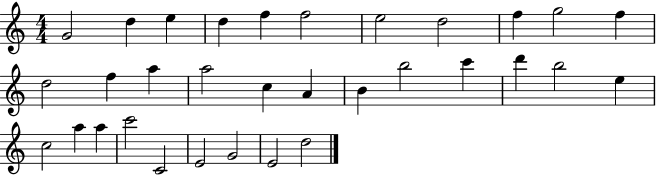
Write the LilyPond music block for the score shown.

{
  \clef treble
  \numericTimeSignature
  \time 4/4
  \key c \major
  g'2 d''4 e''4 | d''4 f''4 f''2 | e''2 d''2 | f''4 g''2 f''4 | \break d''2 f''4 a''4 | a''2 c''4 a'4 | b'4 b''2 c'''4 | d'''4 b''2 e''4 | \break c''2 a''4 a''4 | c'''2 c'2 | e'2 g'2 | e'2 d''2 | \break \bar "|."
}